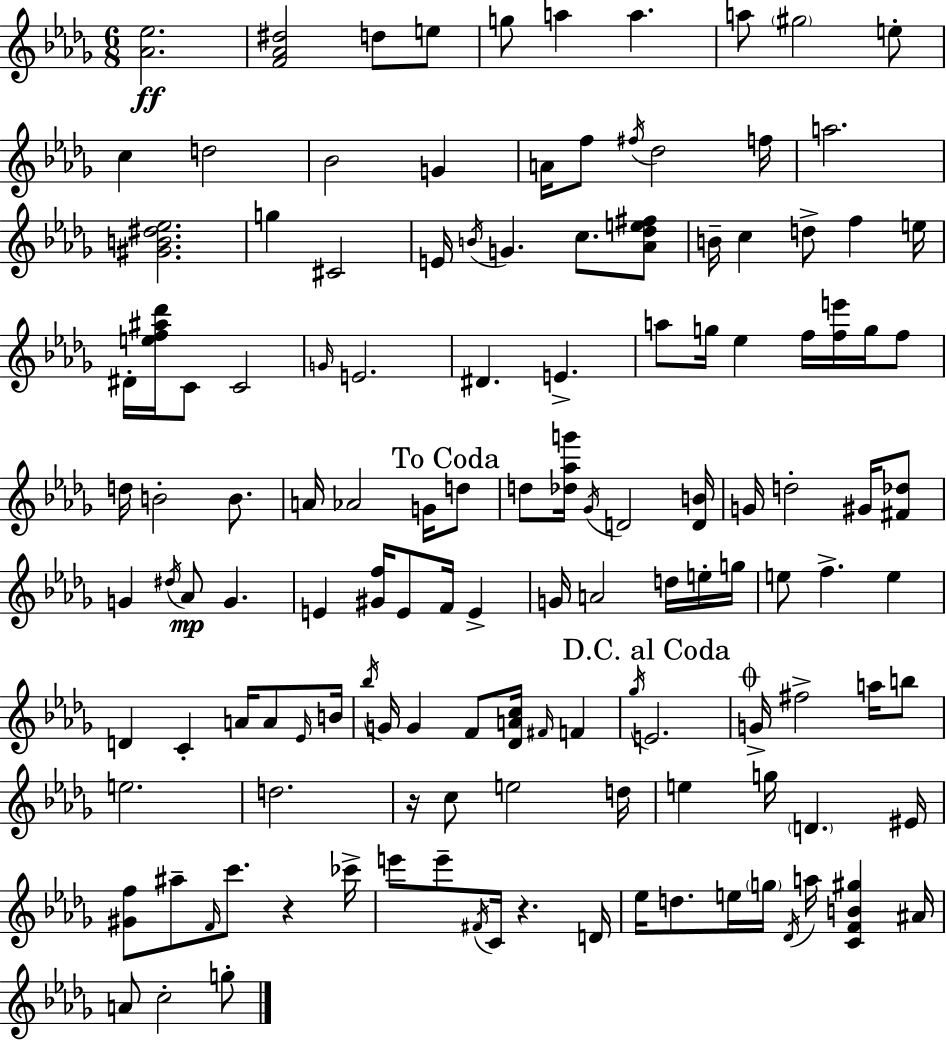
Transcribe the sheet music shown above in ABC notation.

X:1
T:
M:6/8
L:1/8
K:Bbm
!ff![Ae]6 | [FA^d]4 =d =e | =g =a2 =a3 | =a ^g4 .=e |
c2 =d4 | B4 =G2 | =A/2 f {/^f/2} d4 =f/2 | =a6 |
[^G=B^de]6 | =g2 ^C4 | =E/2 {/=B/2} =G3 c3/2 [Ad=e^f] | !tenuto!=B/2 c2 !accent!=d f2 =e/2 |
.^D/2 [=ef^a_d']/2 C C4 | {=G/2} =E6 | ^D3 !accent!=E3 | =a =g/2 e2 f/2 [f=e']/2 =g/2 f |
=d/2 .=B4 =B3/2 | =A/2 _A4 =G/2 =d "^To Coda"| =d [_da=g']/2 {/_G/2} =D4 [=D=B]/2 | =G/2 .=d4 ^G/2 [^F_d] |
=G2 {/^d/2} !mp!A =G3 | =E2 [^Gf]/2 =E F/2 !accent!=E2 | =G/2 =A4 =d/2 .=e/2 =g/2 | =e !accent!f3 =e2 |
=D2 .C2 =A/2 =A {E/2} =B/2 | {/b/2} =G/2 =G2 F [D=Ac]/2 {^F/2} =F2 | {/g/2} =E6 "^D.C. al Coda"| !coda!!accent!=G/2 !accent!^f4 =a/2 =b |
=e6 | =d6 | z/2 c =e4 =d/2 | =e2 =g/2 =D3 ^E/2 |
[^Gf] !tenuto!^a {F/2} c'3/2 z2 !accent!_c'/2 | =e' !tenuto!=e' {/^F/2} C/2 z3 =D/2 | e/2 =d3/2 =e/2 =g/2 {/_D/2} =a/2 [CF=B^g]2 ^A/2 | =A .c4 .=g |]